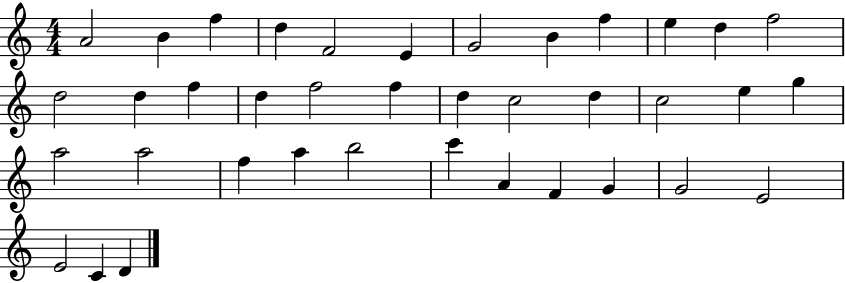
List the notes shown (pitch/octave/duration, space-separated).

A4/h B4/q F5/q D5/q F4/h E4/q G4/h B4/q F5/q E5/q D5/q F5/h D5/h D5/q F5/q D5/q F5/h F5/q D5/q C5/h D5/q C5/h E5/q G5/q A5/h A5/h F5/q A5/q B5/h C6/q A4/q F4/q G4/q G4/h E4/h E4/h C4/q D4/q